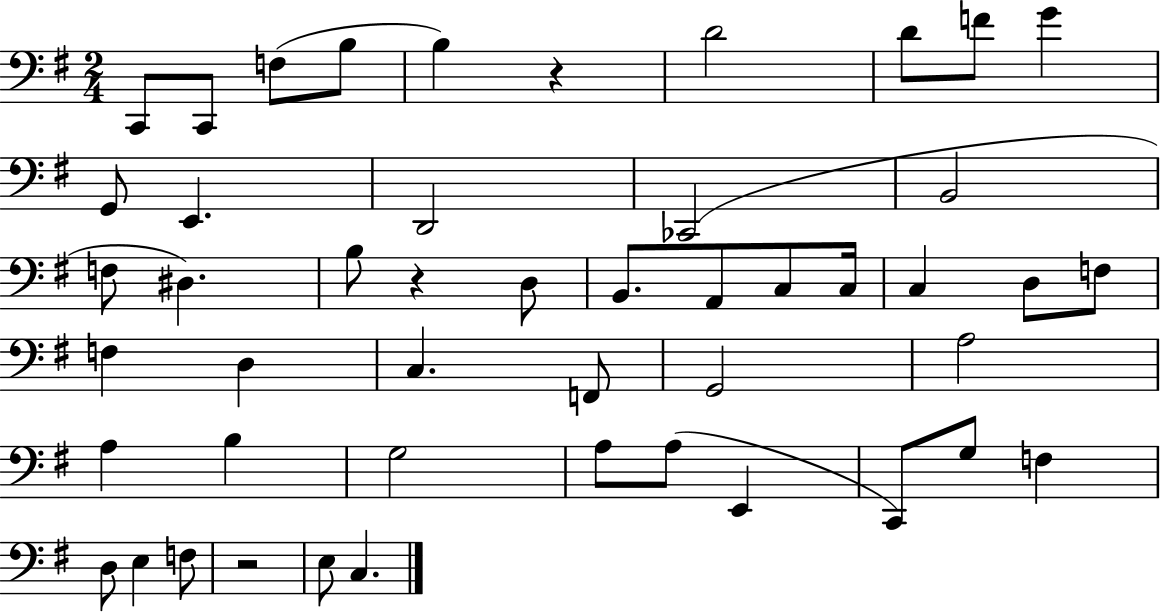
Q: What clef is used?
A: bass